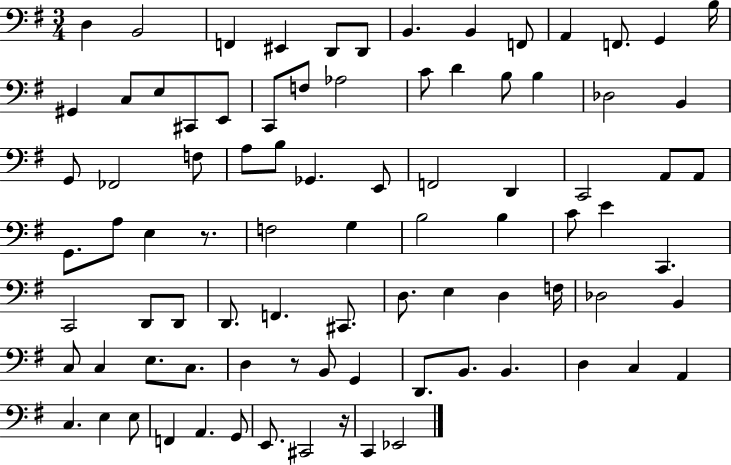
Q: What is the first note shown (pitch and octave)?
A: D3